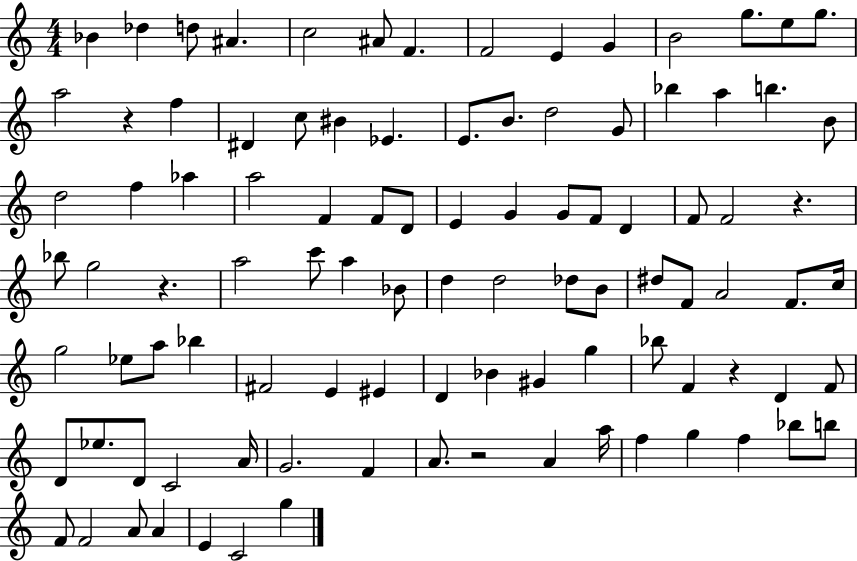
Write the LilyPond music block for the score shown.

{
  \clef treble
  \numericTimeSignature
  \time 4/4
  \key c \major
  bes'4 des''4 d''8 ais'4. | c''2 ais'8 f'4. | f'2 e'4 g'4 | b'2 g''8. e''8 g''8. | \break a''2 r4 f''4 | dis'4 c''8 bis'4 ees'4. | e'8. b'8. d''2 g'8 | bes''4 a''4 b''4. b'8 | \break d''2 f''4 aes''4 | a''2 f'4 f'8 d'8 | e'4 g'4 g'8 f'8 d'4 | f'8 f'2 r4. | \break bes''8 g''2 r4. | a''2 c'''8 a''4 bes'8 | d''4 d''2 des''8 b'8 | dis''8 f'8 a'2 f'8. c''16 | \break g''2 ees''8 a''8 bes''4 | fis'2 e'4 eis'4 | d'4 bes'4 gis'4 g''4 | bes''8 f'4 r4 d'4 f'8 | \break d'8 ees''8. d'8 c'2 a'16 | g'2. f'4 | a'8. r2 a'4 a''16 | f''4 g''4 f''4 bes''8 b''8 | \break f'8 f'2 a'8 a'4 | e'4 c'2 g''4 | \bar "|."
}